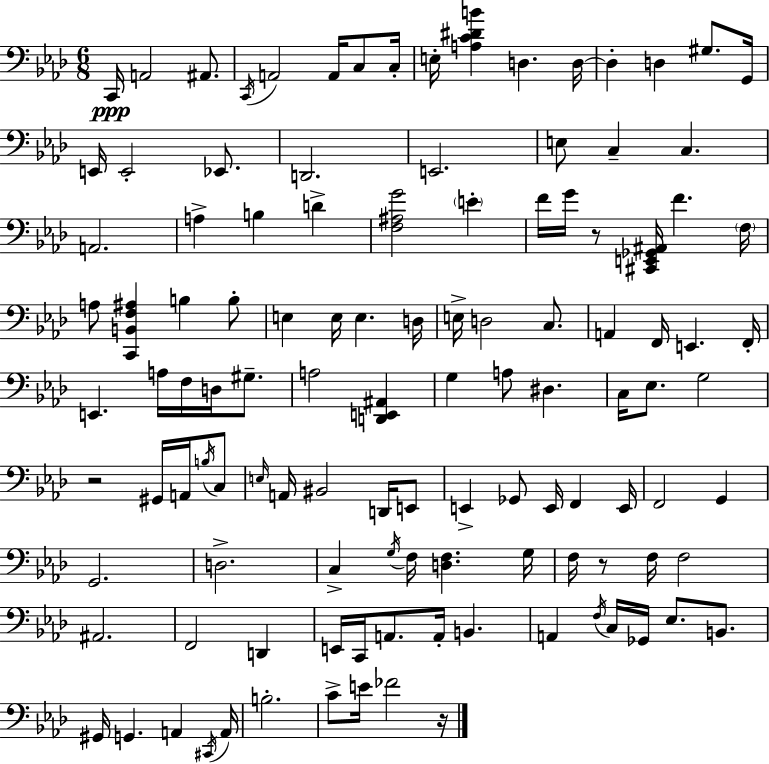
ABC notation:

X:1
T:
M:6/8
L:1/8
K:Ab clef=bass
!ppp!C,,/2 =A,,4 ^A,,3/2 | {/C,,/2} =A,,4 =A,,/2 C, .C,/2 | .=E,/2 [=A,C^D=B]2 =D,3 =D,/2- | .=D,2 =D,2 ^G,3/2 =G,,/2 |
=E,,/2 .=E,,4 _E,,3/2 | =D,,6 | =E,,6 | =E, !tenuto!C,2 C,3 |
=A,,6 | !accent!=A,2 =B,2 !accent!=D2 | [F,^A,G]4 .=E2 | F/2 G/2 z [^C,,=E,,_G,,^A,,]/2 F3 F,/2 |
=A, [C,,=B,,F,^A,]2 =B,2 .=B, | =E,2 =E,/2 =E,3 =D,/2 | !accent!=E,/2 =D,4 C,3/2 | =A,,2 F,,/2 =E,,3 .F,,/2 |
=E,,3 =A,/2 F,/2 =D,/2 !tenuto!^G,3/2 | =A,4 [=D,,=E,,^A,,]2 | G,2 =A, ^D,3 | C,/2 E,3/2 G,4 |
z4 ^G,,/2 =A,,/2 {/=B,/2} C, | {=E,/2} =A,,/2 ^B,,4 =D,,/2 =E,, | !accent!=E,,2 _G,, =E,,/2 F,,2 =E,,/2 | F,,4 G,,2 |
G,,6 | !accent!=D,6 | !accent!C,2 {/G,/2} F,/2 [=D,F,]3 G,/2 | F,/2 z F,/2 F,4 |
^A,,6 | F,,4 =D,,2 | =E,,/2 C,,/2 =A,,3/2 .=A,,/2 =B,,3 | =A,,2 {/F,/2} C,/2 _G,,/2 E,3/2 =B,,3/2 |
^G,,/2 =G,,3 =A,,2 {/^C,,/2} =A,,/2 | .=B,6 | !accent!C =E/2 _F4 z/2 |]